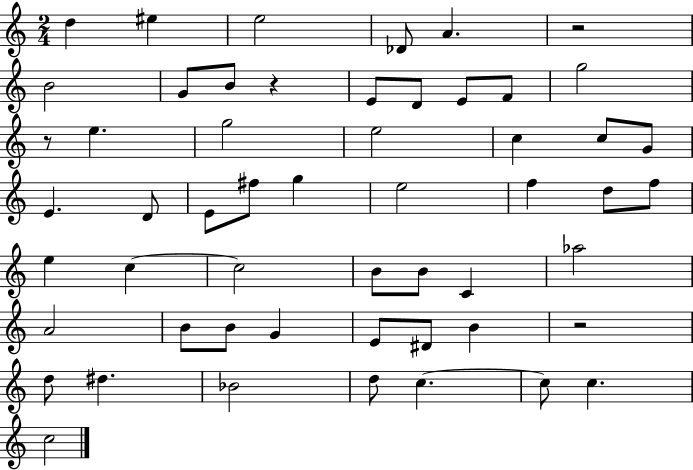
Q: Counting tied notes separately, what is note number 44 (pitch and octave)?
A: D#5